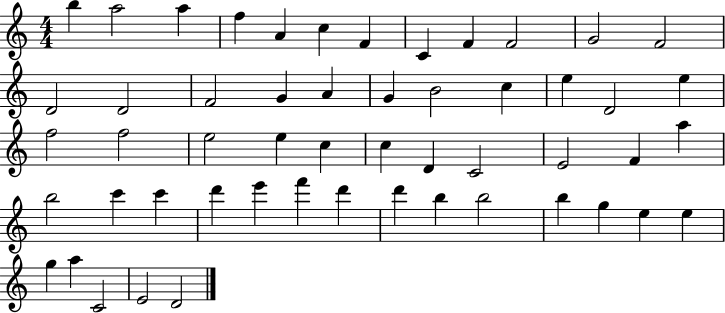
{
  \clef treble
  \numericTimeSignature
  \time 4/4
  \key c \major
  b''4 a''2 a''4 | f''4 a'4 c''4 f'4 | c'4 f'4 f'2 | g'2 f'2 | \break d'2 d'2 | f'2 g'4 a'4 | g'4 b'2 c''4 | e''4 d'2 e''4 | \break f''2 f''2 | e''2 e''4 c''4 | c''4 d'4 c'2 | e'2 f'4 a''4 | \break b''2 c'''4 c'''4 | d'''4 e'''4 f'''4 d'''4 | d'''4 b''4 b''2 | b''4 g''4 e''4 e''4 | \break g''4 a''4 c'2 | e'2 d'2 | \bar "|."
}